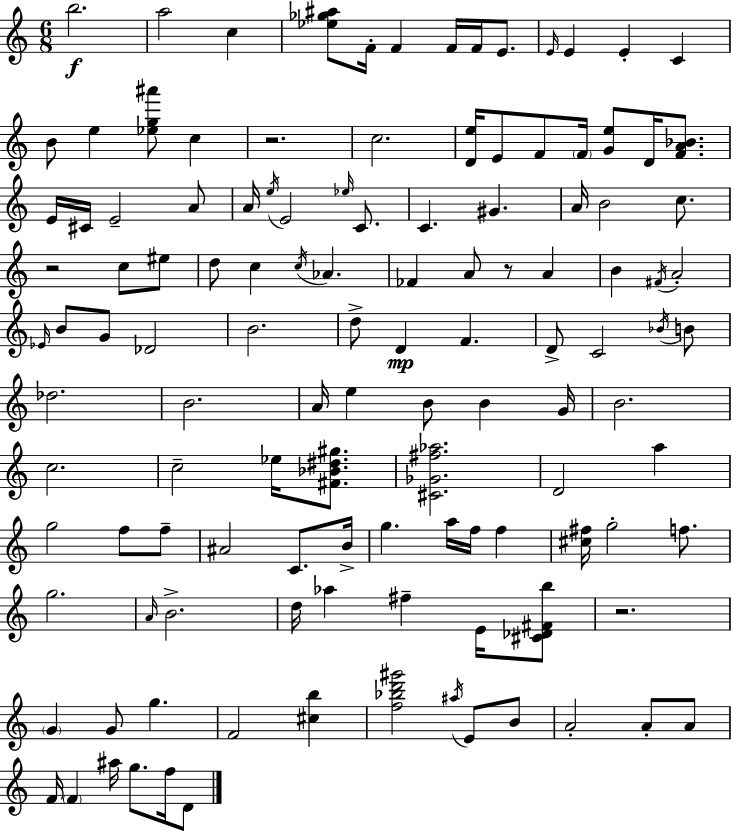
X:1
T:
M:6/8
L:1/8
K:Am
!f!b6 | a4 c2 | [_e_g^a] .F/2 F2 F/2 F/2 =E3/2 | {E/2} E2 .E2 C2 |
B e2 [_eg^a'] c2 | z6 | c6 | [De]/2 E F F/2 [Ge] D/2 [FA_B]3/2 |
E/2 ^C/2 !tenuto!E4 A | A/2 {/e/2} E4 {_e/2} C3/2 | C3 ^G3 | A/2 B4 c3/2 |
z4 c ^e | d c2 {/c/2} _A3 | _F2 A z A2 | B2 {/^F/2} .A4 |
{_E/2} B G _D4 | B6 | !accent!d !mp!D2 F3 | !accent!D C4 {/_B/2} =B |
_d6 | B6 | A/2 e2 B B2 G/2 | B6 |
c6 | !tenuto!c4 _e/2 [^F_B^d^g]3/2 | [^C_G^f_a]6 | D4 a2 |
g4 f !tenuto!f | ^A4 C3/2 !accent!B/2 | g3 a/2 f/2 f2 | [^c^f]/2 .g4 =f3/2 |
g6 | {A/2} !accent!B6 | d/2 _a2 !tenuto!^f2 E/2 [^C_D^Fb] | z6 |
G2 G g3 | F4 [^cb]2 | [f_bd'^g']4 {/^a/2} E =B | .A4 .A A |
F/2 F2 ^a/2 g3/2 f/2 D |]